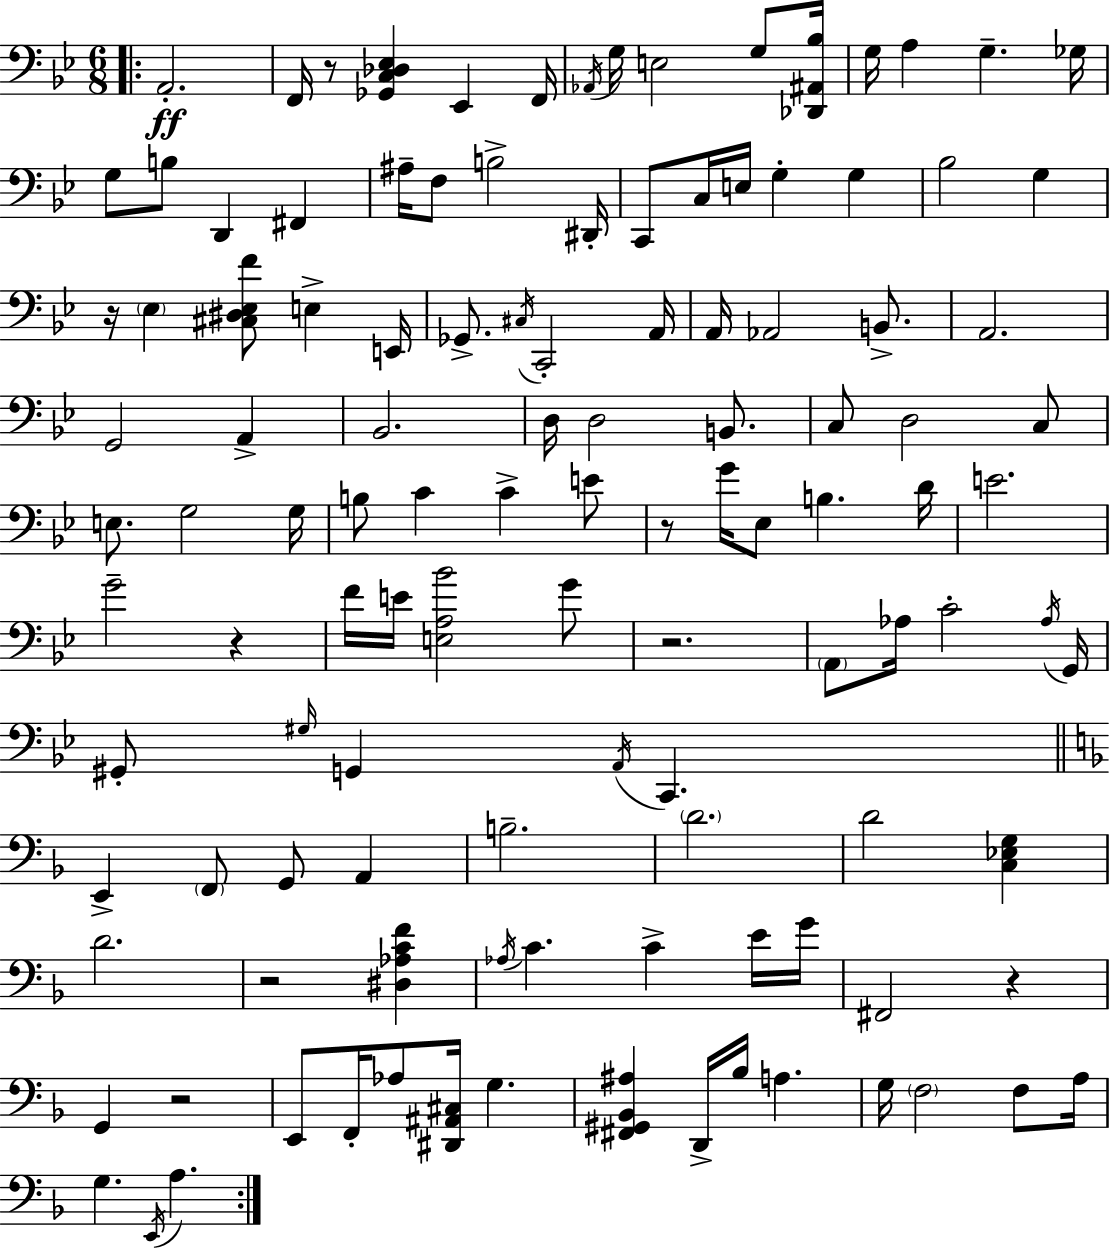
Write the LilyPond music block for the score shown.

{
  \clef bass
  \numericTimeSignature
  \time 6/8
  \key g \minor
  \repeat volta 2 { \bar ".|:" a,2.-.\ff | f,16 r8 <ges, c des ees>4 ees,4 f,16 | \acciaccatura { aes,16 } g16 e2 g8 <des, ais, bes>16 | g16 a4 g4.-- ges16 | \break g8 b8 d,4 fis,4 | ais16-- f8 b2-> dis,16-. | c,8 c16 e16 g4-. g4 | bes2 g4 | \break r16 \parenthesize ees4 <cis dis ees f'>8 e4-> e,16 | ges,8.-> \acciaccatura { cis16 } c,2-. a,16 | a,16 aes,2 b,8.-> | a,2. | \break g,2 a,4-> | bes,2. | d16 d2 b,8. | c8 d2 c8 | \break e8. g2 g16 | b8 c'4 c'4-> e'8 | r8 g'16 ees8 b4. d'16 | e'2. | \break g'2-- r4 | f'16 e'16 <e a bes'>2 g'8 | r2. | \parenthesize a,8 aes16 c'2-. \acciaccatura { aes16 } g,16 | \break gis,8-. \grace { gis16 } g,4 \acciaccatura { a,16 } c,4. | \bar "||" \break \key f \major e,4-> \parenthesize f,8 g,8 a,4 | b2.-- | \parenthesize d'2. | d'2 <c ees g>4 | \break d'2. | r2 <dis aes c' f'>4 | \acciaccatura { aes16 } c'4. c'4-> e'16 g'16 | fis,2 r4 | \break g,4 r2 | e,8 f,16-. aes8 <dis, ais, cis>16 g4. | <fis, gis, bes, ais>4 d,16-> bes16 a4. | g16 \parenthesize f2 f8 a16 | \break g4. \acciaccatura { e,16 } a4. | }
}